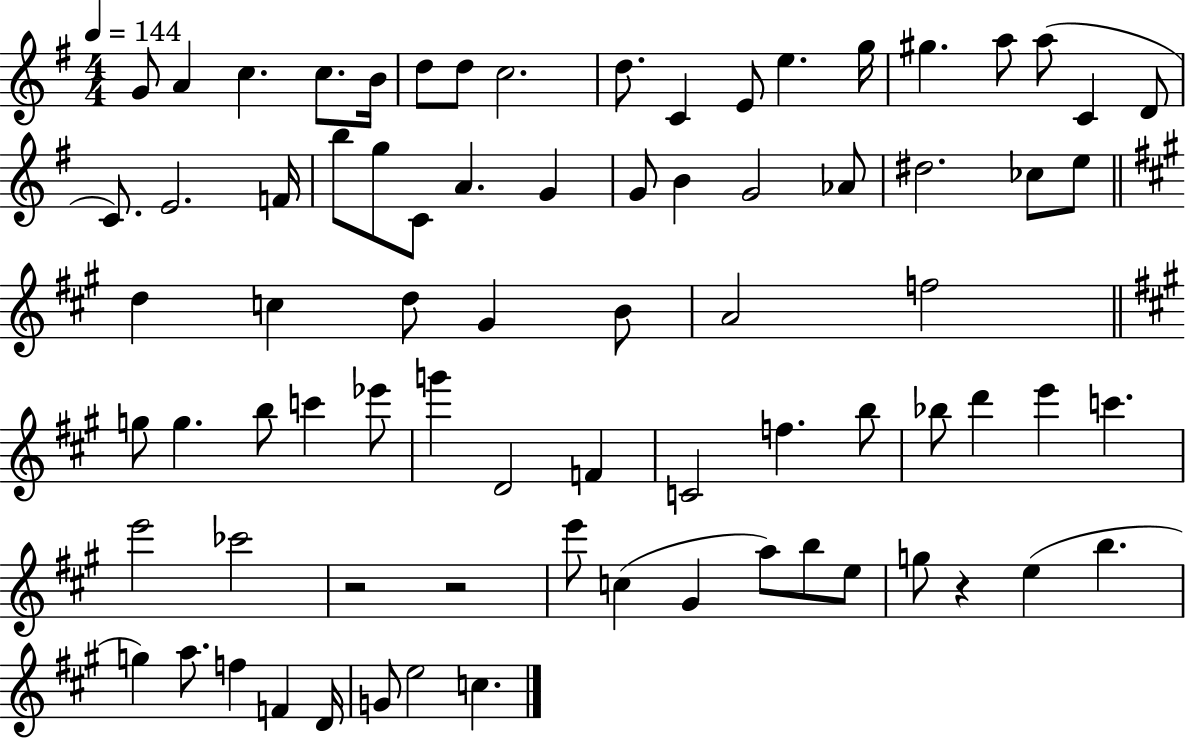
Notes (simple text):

G4/e A4/q C5/q. C5/e. B4/s D5/e D5/e C5/h. D5/e. C4/q E4/e E5/q. G5/s G#5/q. A5/e A5/e C4/q D4/e C4/e. E4/h. F4/s B5/e G5/e C4/e A4/q. G4/q G4/e B4/q G4/h Ab4/e D#5/h. Cb5/e E5/e D5/q C5/q D5/e G#4/q B4/e A4/h F5/h G5/e G5/q. B5/e C6/q Eb6/e G6/q D4/h F4/q C4/h F5/q. B5/e Bb5/e D6/q E6/q C6/q. E6/h Cb6/h R/h R/h E6/e C5/q G#4/q A5/e B5/e E5/e G5/e R/q E5/q B5/q. G5/q A5/e. F5/q F4/q D4/s G4/e E5/h C5/q.